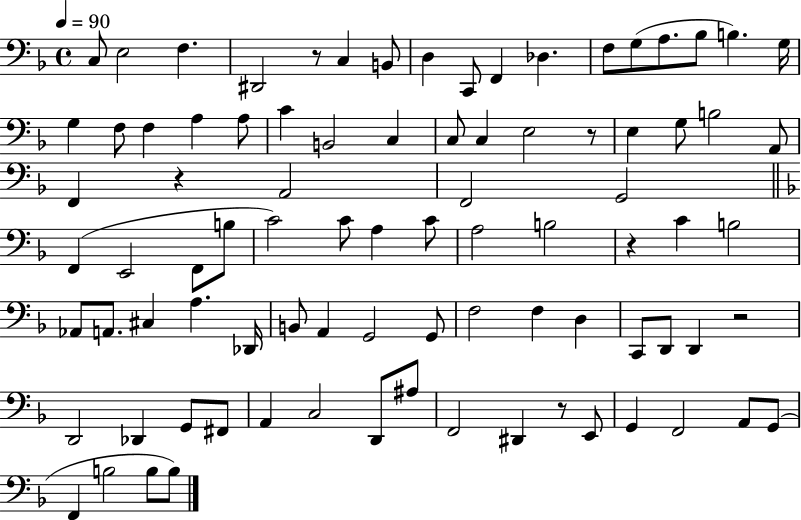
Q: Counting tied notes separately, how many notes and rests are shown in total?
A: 87